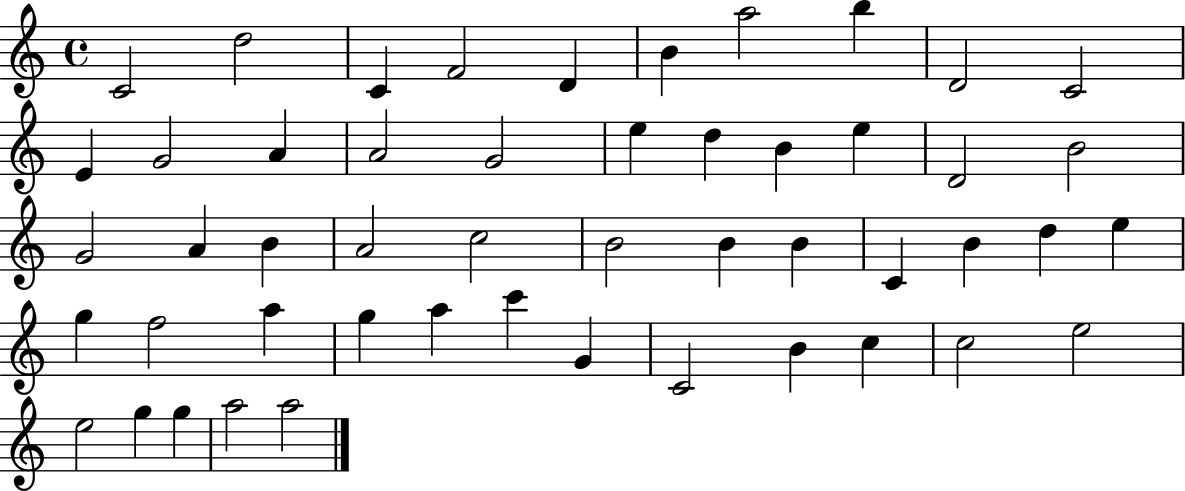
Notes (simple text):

C4/h D5/h C4/q F4/h D4/q B4/q A5/h B5/q D4/h C4/h E4/q G4/h A4/q A4/h G4/h E5/q D5/q B4/q E5/q D4/h B4/h G4/h A4/q B4/q A4/h C5/h B4/h B4/q B4/q C4/q B4/q D5/q E5/q G5/q F5/h A5/q G5/q A5/q C6/q G4/q C4/h B4/q C5/q C5/h E5/h E5/h G5/q G5/q A5/h A5/h